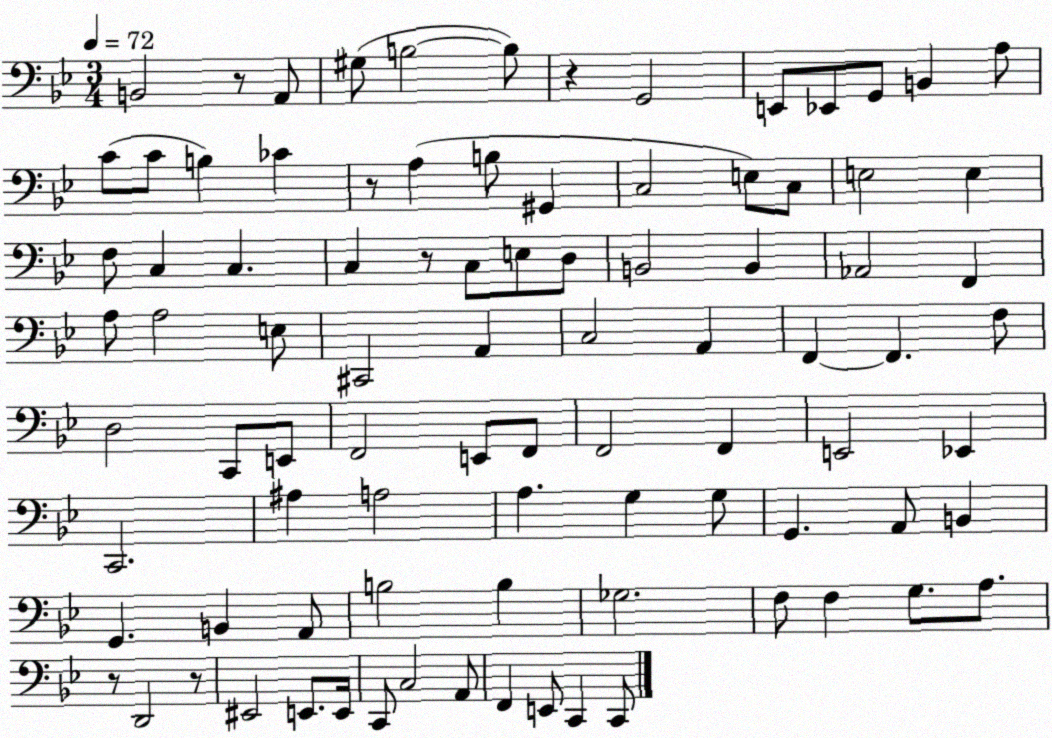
X:1
T:
M:3/4
L:1/8
Q:1/4=72
K:Bb clef=bass
=B,,4 z A,, | (^G, =B,4- =B,) | z2 G,,4 | =E,, _E,, G,, =B,,2 A, |
(C C =B,2) _C2 | z (A,2 =B, ^G,,2 | C,4 =E,) C, | =E,4 =E,2 |
F, C,2 C,3 | C,2 z C, =E, D, | =B,,4 =B,,2 | _A,,4 F,,2 |
A, A,4 =E, | ^C,,4 A,,2 | C,4 A,,2 | F,,2- F,,3 F, |
D,4 C,, =E,, | F,,4 =E,, F,, | F,,4 F,,2 | =E,,4 _E,,2 |
C,,6 | ^A,2 =A,4 | A,3 G,2 G, | G,,3 A,, =B,,2 |
G,,3 =B,,2 A,, | =B,4 =B,2 | _G,6 | F, F,2 G,3/2 A,3/2 |
z D,,4 z | ^E,,4 =E,,3/2 =E,,/2 | C,, C,4 A,, | F,,2 =E,, C,,2 C,, |]